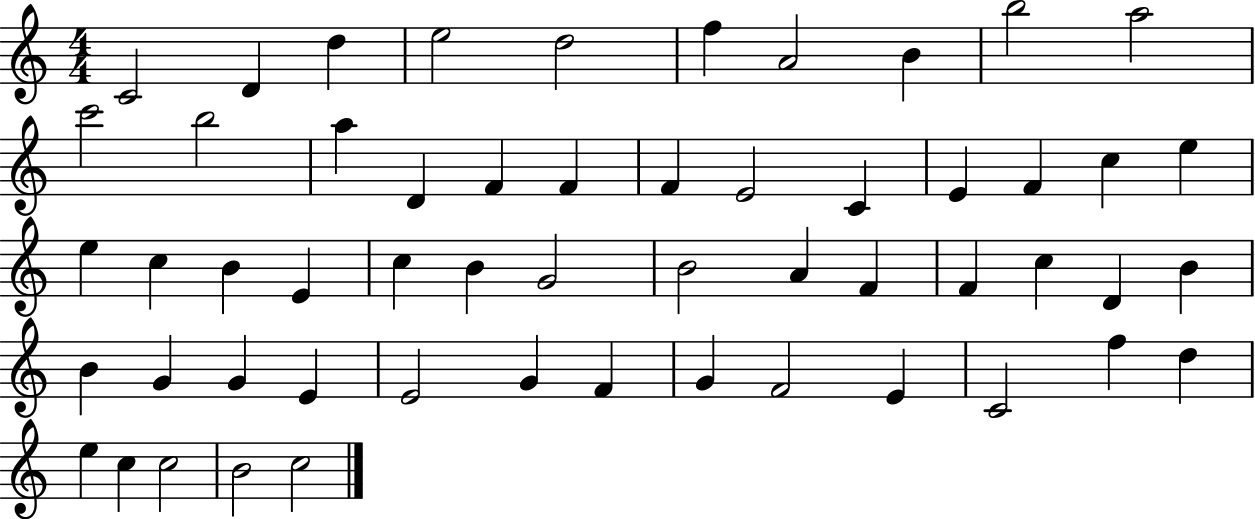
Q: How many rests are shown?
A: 0